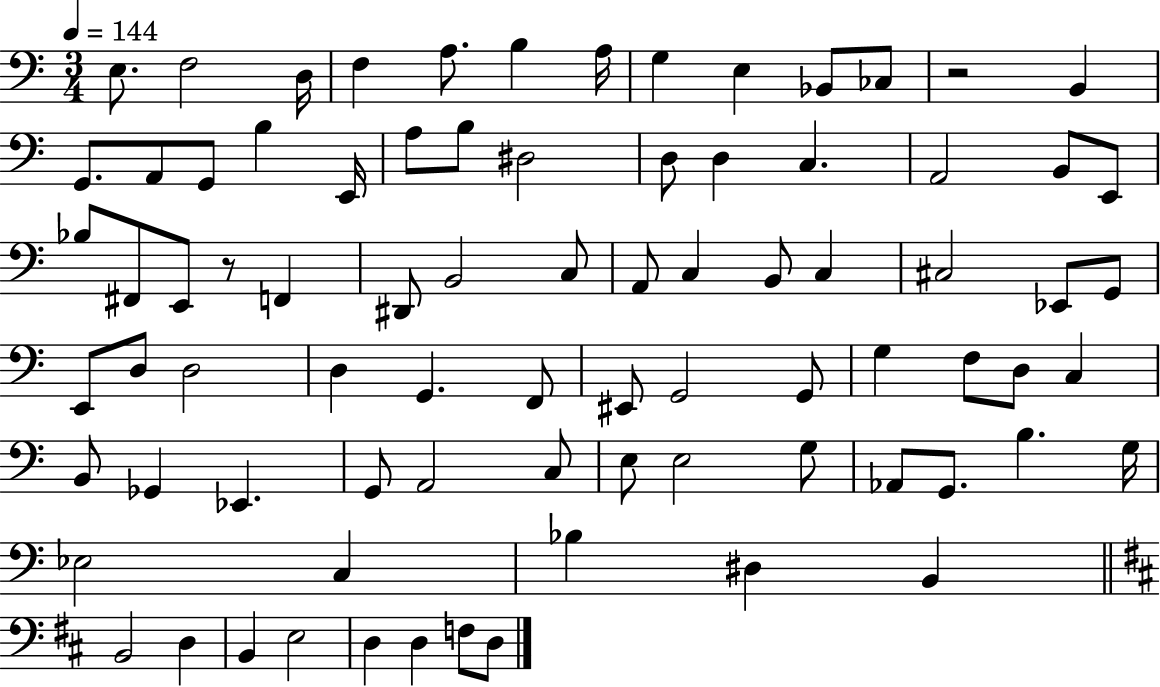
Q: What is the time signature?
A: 3/4